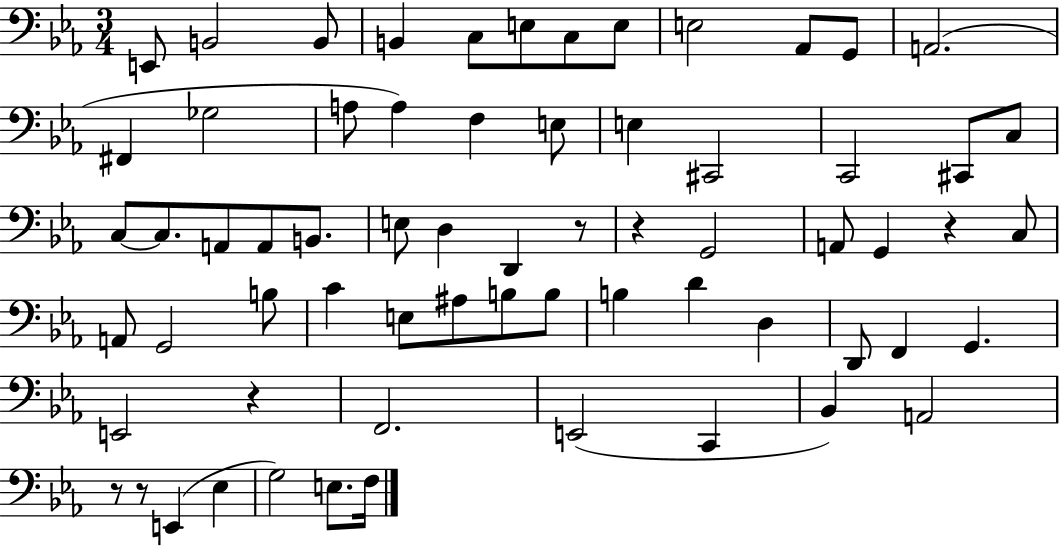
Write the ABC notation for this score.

X:1
T:
M:3/4
L:1/8
K:Eb clef=bass
=E,, =B,,4 =B,, | =B,,2 C, =E, C, =E, | =E,4 A,, G,, | (=A,,6 |
^F,,2 _G,4 | =A, =A,2) F,2 =E, | =E,2 ^C,,4 | C,,4 ^C,, =C, |
C,- C,3/2 =A,, =A,, =B,,3/2 | =E, D,2 D,,2 z | z2 G,,4 | =A,, G,,2 z2 C, |
=A,, G,,4 =B, | C2 =E, ^A, =B, =B, | =B,2 D2 D,2 | D,, F,,2 G,,3 |
=E,,4 z2 | F,,6 | (=E,,4 C,,2 | B,,2) =A,,4 |
z z (=E,,2 _E,2 | G,4) =E,3/2 F,/2 |]